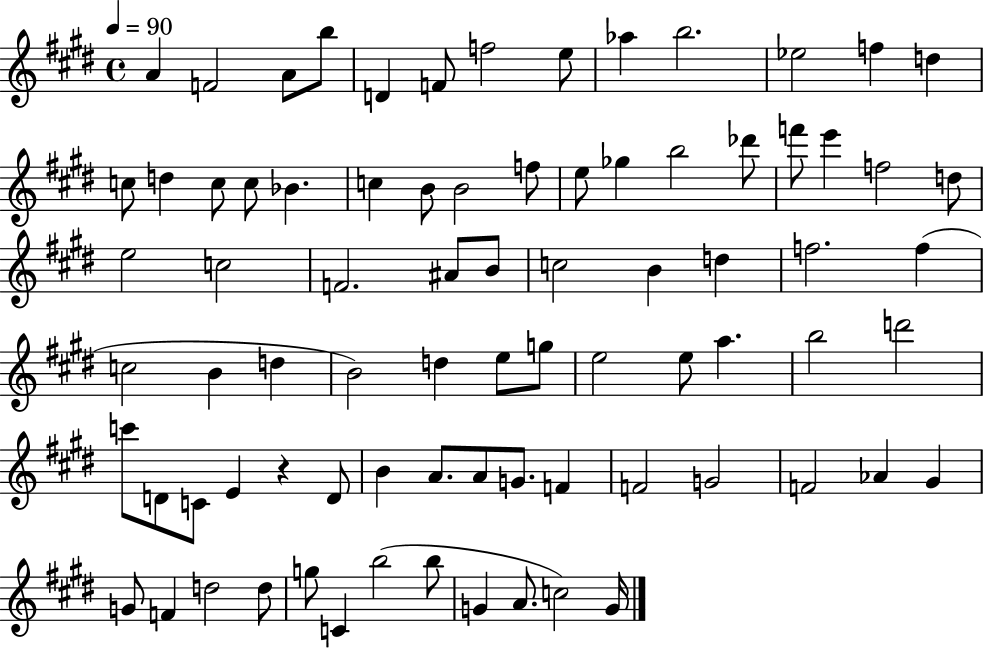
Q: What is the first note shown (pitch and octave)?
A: A4